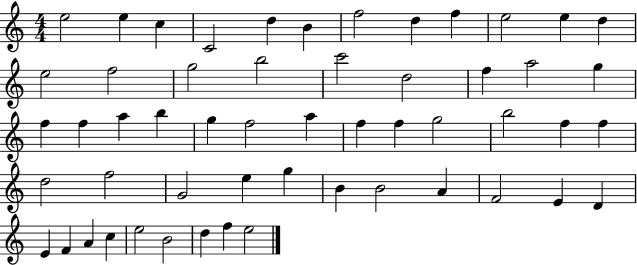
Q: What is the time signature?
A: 4/4